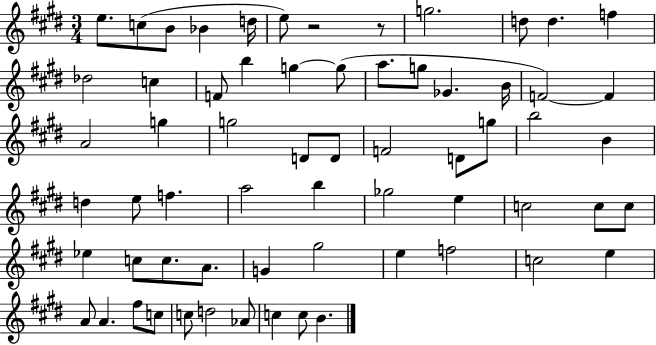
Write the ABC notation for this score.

X:1
T:
M:3/4
L:1/8
K:E
e3/2 (=c B _B2 =d/2 | e) z4 z | =g6 | =d =d3 =f2 |
_d4 =c2 | =F b2 =g2- (=g | a3/2 =g _G3 B/2 | =F4-) =F2 |
A4 =g2 | =g4 =D =D | =F4 =D =g | b4 B2 |
=d2 e =f3 | a4 b2 | _g4 e2 | =c4 =c =c |
_e2 =c =c3/2 A3/2 | =G2 ^g4 | e2 =f4 | =c4 e2 |
A A3 f =c | =c =d4 _A | =c2 =c B3 |]